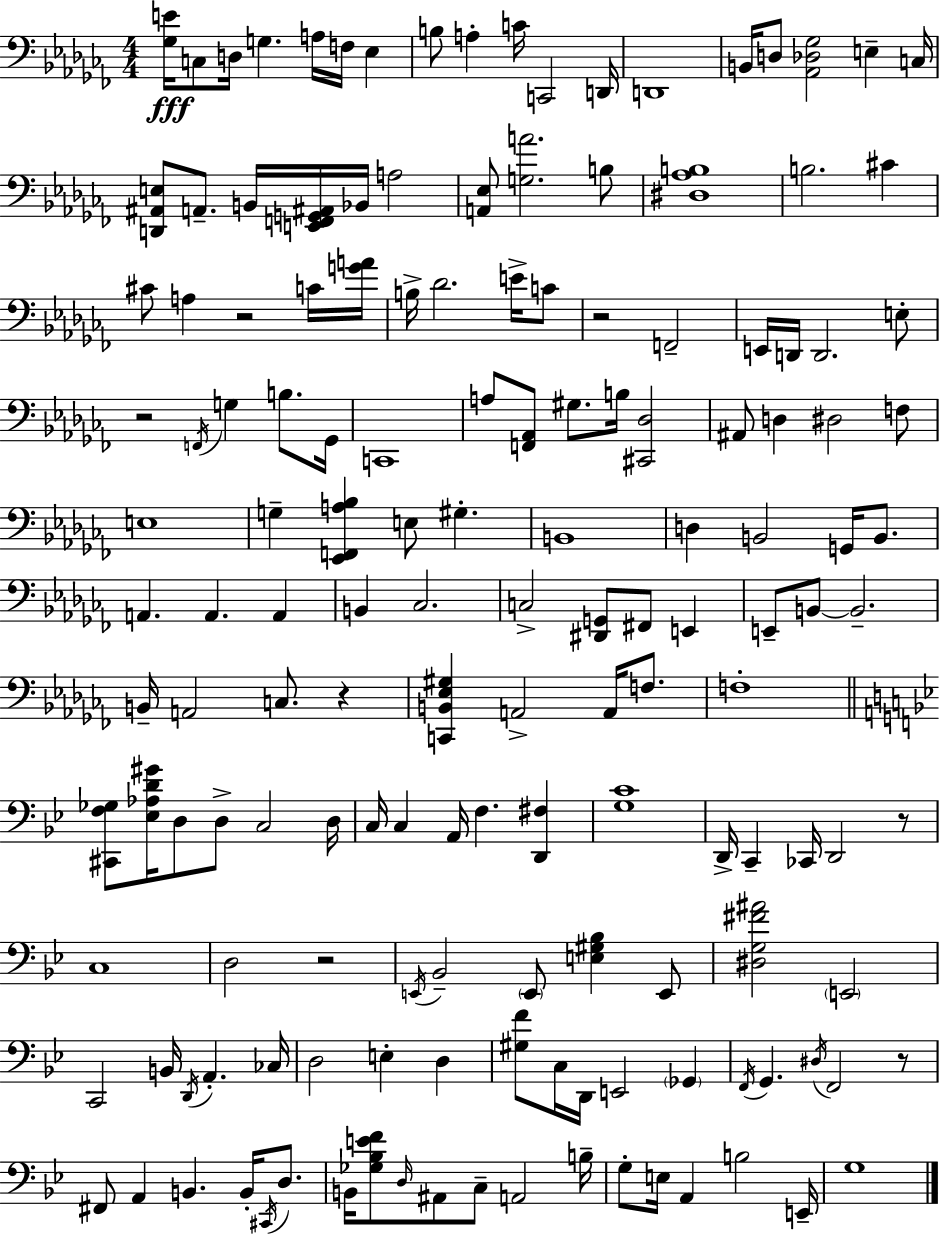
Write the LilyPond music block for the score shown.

{
  \clef bass
  \numericTimeSignature
  \time 4/4
  \key aes \minor
  <ges e'>16\fff c8 d16 g4. a16 f16 ees4 | b8 a4-. c'16 c,2 d,16 | d,1 | b,16 d8 <aes, des ges>2 e4-- c16 | \break <d, ais, e>8 a,8.-- b,16 <e, f, g, ais,>16 bes,16 a2 | <a, ees>8 <g a'>2. b8 | <dis aes b>1 | b2. cis'4 | \break cis'8 a4 r2 c'16 <g' a'>16 | b16-> des'2. e'16-> c'8 | r2 f,2-- | e,16 d,16 d,2. e8-. | \break r2 \acciaccatura { f,16 } g4 b8. ges,16 | c,1 | a8 <f, aes,>8 gis8. b16 <cis, des>2 | ais,8 d4 dis2 f8 | \break e1 | g4-- <ees, f, a bes>4 e8 gis4.-. | b,1 | d4 b,2 g,16 b,8. | \break a,4. a,4. a,4 | b,4 ces2. | c2-> <dis, g,>8 fis,8 e,4 | e,8-- b,8~ b,2.-- | \break b,16-- a,2 c8. r4 | <c, b, ees gis>4 a,2-> a,16 f8. | f1-. | \bar "||" \break \key bes \major <cis, f ges>8 <ees aes d' gis'>16 d8 d8-> c2 d16 | c16 c4 a,16 f4. <d, fis>4 | <g c'>1 | d,16-> c,4-- ces,16 d,2 r8 | \break c1 | d2 r2 | \acciaccatura { e,16 } bes,2-- \parenthesize e,8 <e gis bes>4 e,8 | <dis g fis' ais'>2 \parenthesize e,2 | \break c,2 b,16 \acciaccatura { d,16 } a,4.-. ces16 | d2 e4-. d4 | <gis f'>8 c16 d,16 e,2 \parenthesize ges,4 | \acciaccatura { f,16 } g,4. \acciaccatura { dis16 } f,2 r8 | \break fis,8 a,4 b,4. b,16-. \acciaccatura { cis,16 } d8. | b,16 <ges bes e' f'>8 \grace { d16 } ais,8 c8-- a,2 b16-- | g8-. e16 a,4 b2 e,16-- | g1 | \break \bar "|."
}